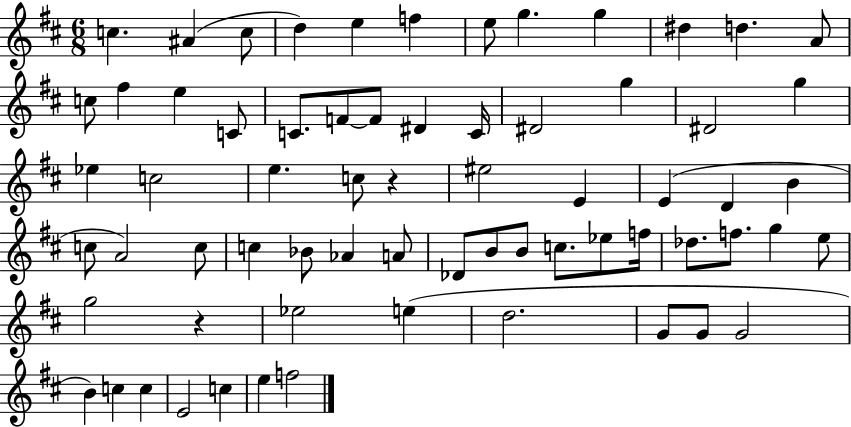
{
  \clef treble
  \numericTimeSignature
  \time 6/8
  \key d \major
  c''4. ais'4( c''8 | d''4) e''4 f''4 | e''8 g''4. g''4 | dis''4 d''4. a'8 | \break c''8 fis''4 e''4 c'8 | c'8. f'8~ f'8 dis'4 c'16 | dis'2 g''4 | dis'2 g''4 | \break ees''4 c''2 | e''4. c''8 r4 | eis''2 e'4 | e'4( d'4 b'4 | \break c''8 a'2) c''8 | c''4 bes'8 aes'4 a'8 | des'8 b'8 b'8 c''8. ees''8 f''16 | des''8. f''8. g''4 e''8 | \break g''2 r4 | ees''2 e''4( | d''2. | g'8 g'8 g'2 | \break b'4) c''4 c''4 | e'2 c''4 | e''4 f''2 | \bar "|."
}